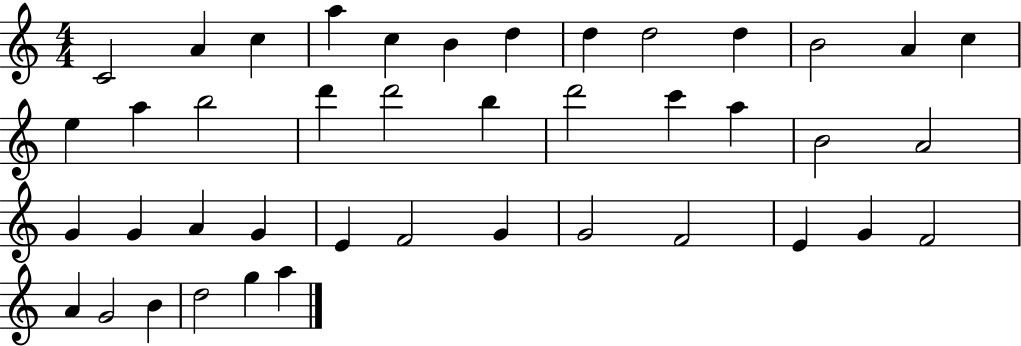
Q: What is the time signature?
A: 4/4